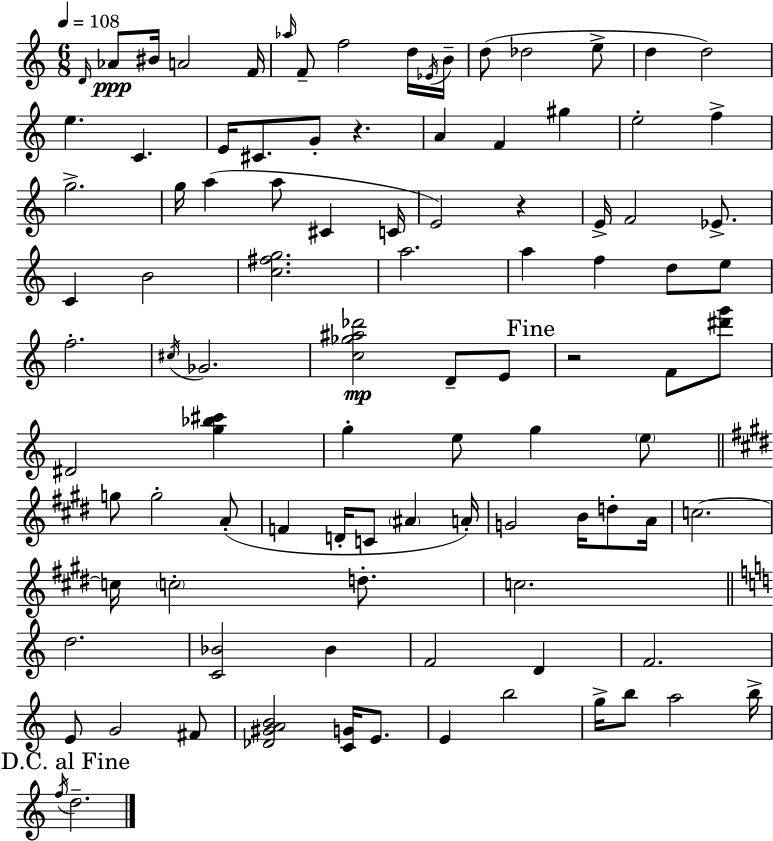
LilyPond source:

{
  \clef treble
  \numericTimeSignature
  \time 6/8
  \key a \minor
  \tempo 4 = 108
  \grace { d'16 }\ppp aes'8 bis'16 a'2 f'16 | \grace { aes''16 } f'8-- f''2 d''16 \acciaccatura { ees'16 } b'16-- | d''8( des''2 e''8-> | d''4 d''2) | \break e''4. c'4. | e'16 cis'8. g'8-. r4. | a'4 f'4 gis''4 | e''2-. f''4-> | \break g''2.-> | g''16 a''4( a''8 cis'4 c'16 | e'2) r4 | e'16-> f'2 ees'8.-> | \break c'4 b'2 | <c'' fis'' g''>2. | a''2. | a''4 f''4 d''8 e''8 | \break f''2.-. | \acciaccatura { cis''16 } ges'2. | <c'' ges'' ais'' des'''>2\mp d'8-- e'8 | \once \override Score.RehearsalMark.break-visibility = #begin-of-line-invisible \once \override Score.RehearsalMark.self-alignment-X = #RIGHT \mark "Fine" r2 f'8 <dis''' g'''>8 | \break dis'2 <g'' bes'' cis'''>4 | g''4-. e''8 g''4 \parenthesize e''8 | \bar "||" \break \key e \major g''8 g''2-. a'8-.( | f'4 d'16-. c'8 \parenthesize ais'4 a'16-.) | g'2 b'16 d''8-. a'16 | c''2.~ | \break c''16 \parenthesize c''2-. d''8.-. | c''2. | \bar "||" \break \key c \major d''2. | <c' bes'>2 bes'4 | f'2 d'4 | f'2. | \break e'8 g'2 fis'8 | <des' gis' a' b'>2 <c' g'>16 e'8. | e'4 b''2 | g''16-> b''8 a''2 b''16-> | \break \acciaccatura { f''16 } d''2.-- | \once \override Score.RehearsalMark.break-visibility = #begin-of-line-invisible \once \override Score.RehearsalMark.self-alignment-X = #RIGHT \mark "D.C. al Fine" \bar "|."
}